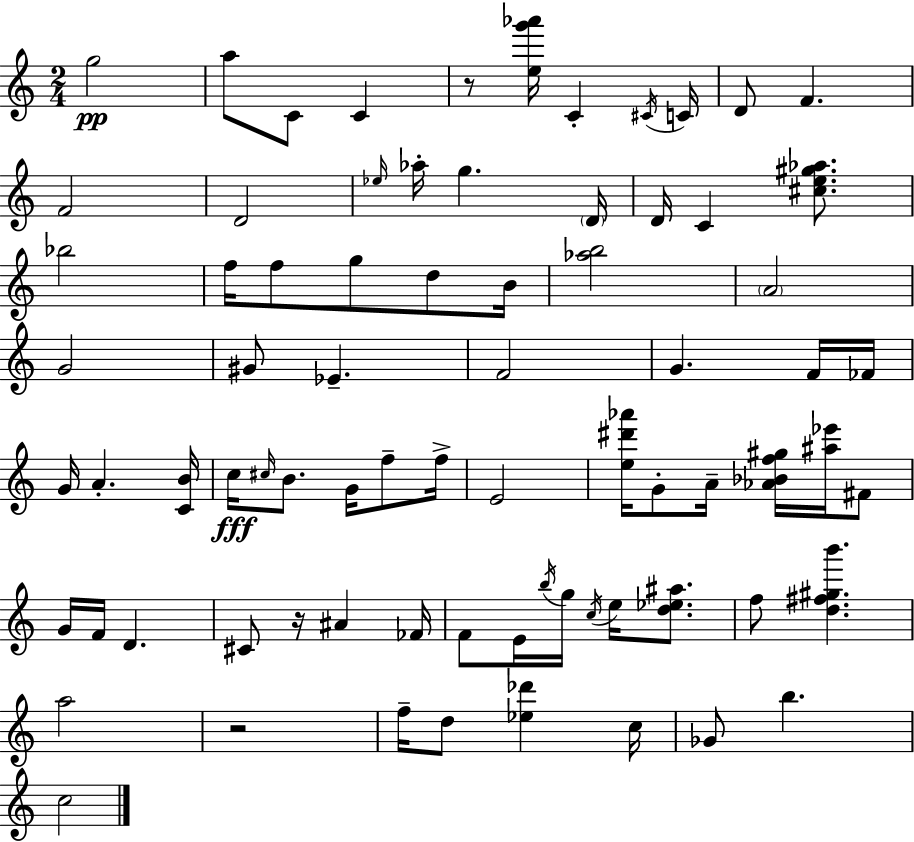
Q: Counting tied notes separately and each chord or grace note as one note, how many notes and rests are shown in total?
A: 76